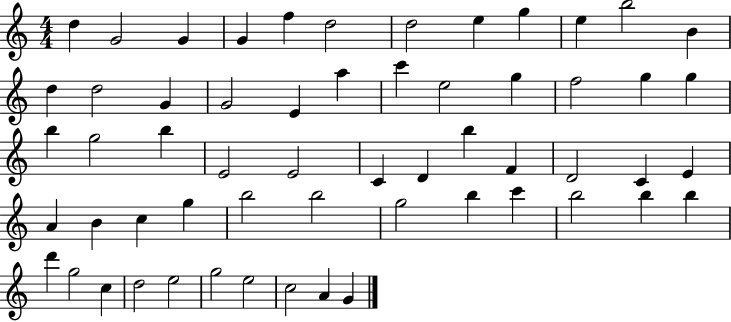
X:1
T:
M:4/4
L:1/8
K:C
d2 G4 G2 | G2 f2 d4 | d4 e2 g2 | e2 b4 B2 |
d2 d4 G2 | G4 E2 a2 | c'2 e4 g2 | f4 g2 g2 |
b2 g4 b2 | E4 E4 | C2 D2 b2 F2 | D4 C2 E2 |
A2 B2 c2 g2 | b4 b4 | g4 b2 c'2 | b4 b2 b2 |
d'2 g4 c2 | d4 e4 | g4 e4 | c4 A2 G2 |]